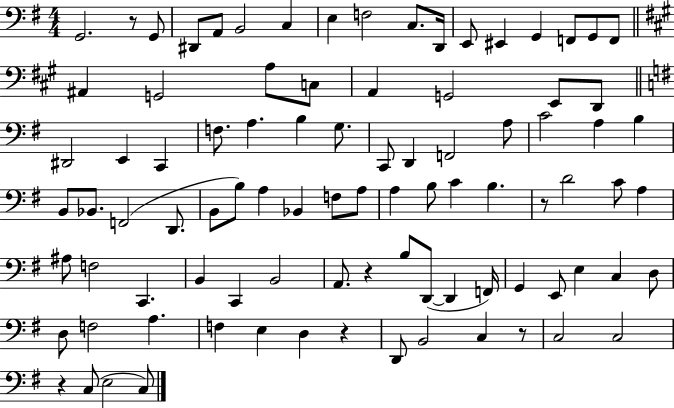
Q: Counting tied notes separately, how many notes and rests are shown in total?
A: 91